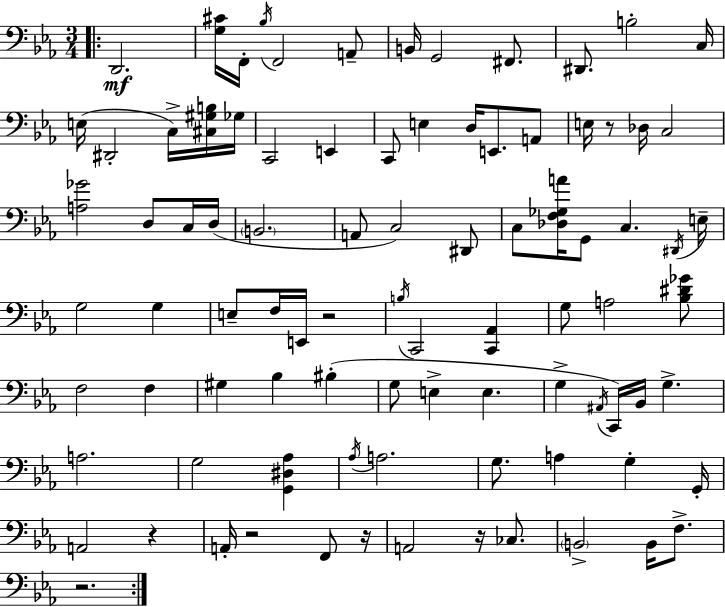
{
  \clef bass
  \numericTimeSignature
  \time 3/4
  \key c \minor
  \repeat volta 2 { \bar ".|:" d,2.\mf | <g cis'>16 f,16-. \acciaccatura { bes16 } f,2 a,8-- | b,16 g,2 fis,8. | dis,8. b2-. c16 | \break e16( dis,2-. c16->) <cis gis b>16 ges16 | c,2 e,4 | c,8 e4 d16 e,8. a,8 | e16 r8 des16 c2 | \break <a ges'>2 d8 c16 d16( | \parenthesize b,2. | a,8 c2) dis,8 | c8 <des f ges a'>16 g,8 c4. \acciaccatura { dis,16 } e16-- | \break g2 g4 | e8-- f16 e,16 r2 | \acciaccatura { b16 } c,2 <c, aes,>4 | g8 a2 <bes dis' ges'>8 | \break f2 f4 | gis4 bes4 bis4-.( | g8 e4-> e4. | g4-> \acciaccatura { ais,16 }) c,16 bes,16 g4.-> | \break a2. | g2 <g, dis aes>4 | \acciaccatura { aes16 } a2. | g8. a4 g4-. g,16-. | \break a,2 r4 | a,16-. r2 f,8 r16 | a,2 r16 ces8. | \parenthesize b,2-> b,16 f8.-> | \break r2. | }
}